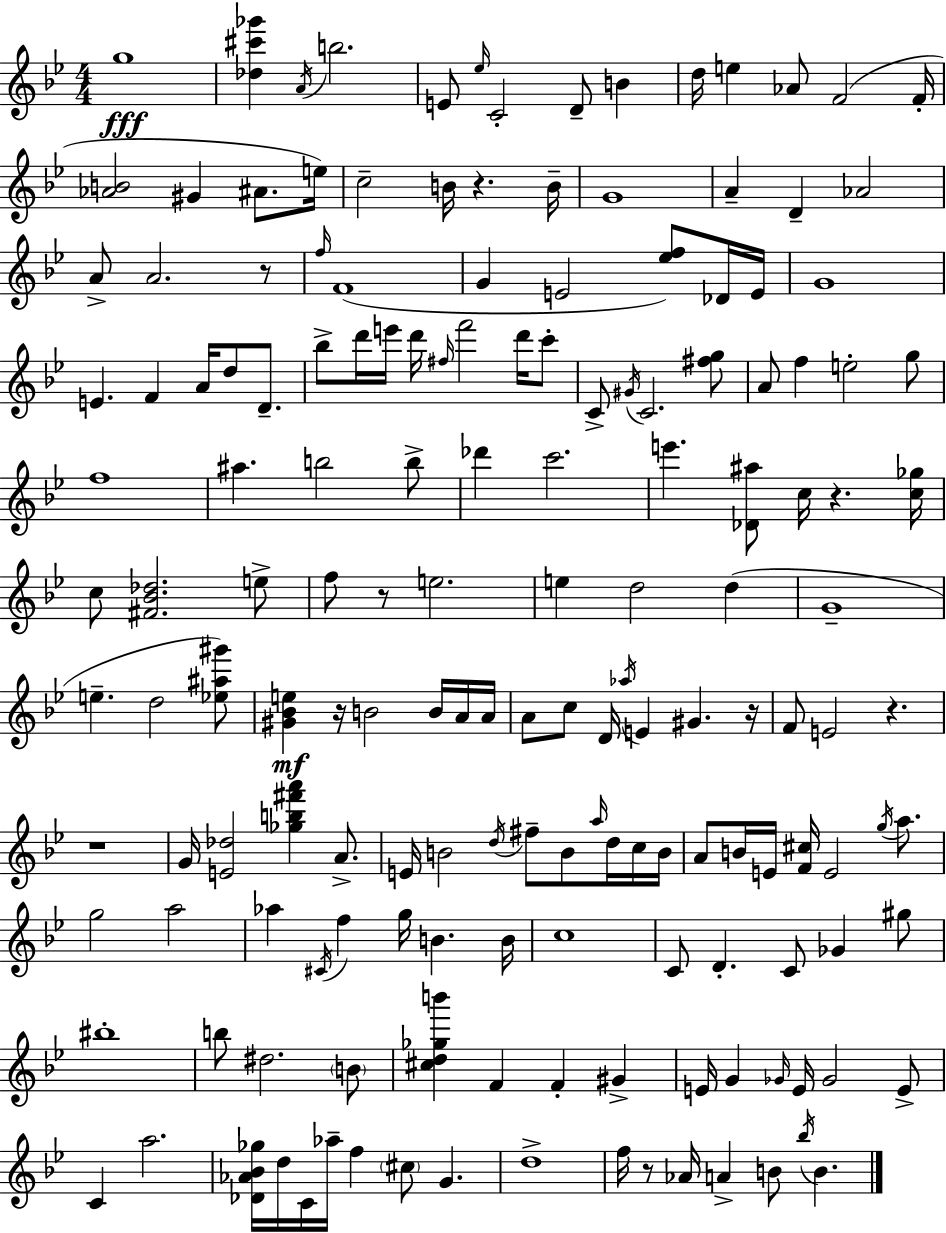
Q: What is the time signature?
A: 4/4